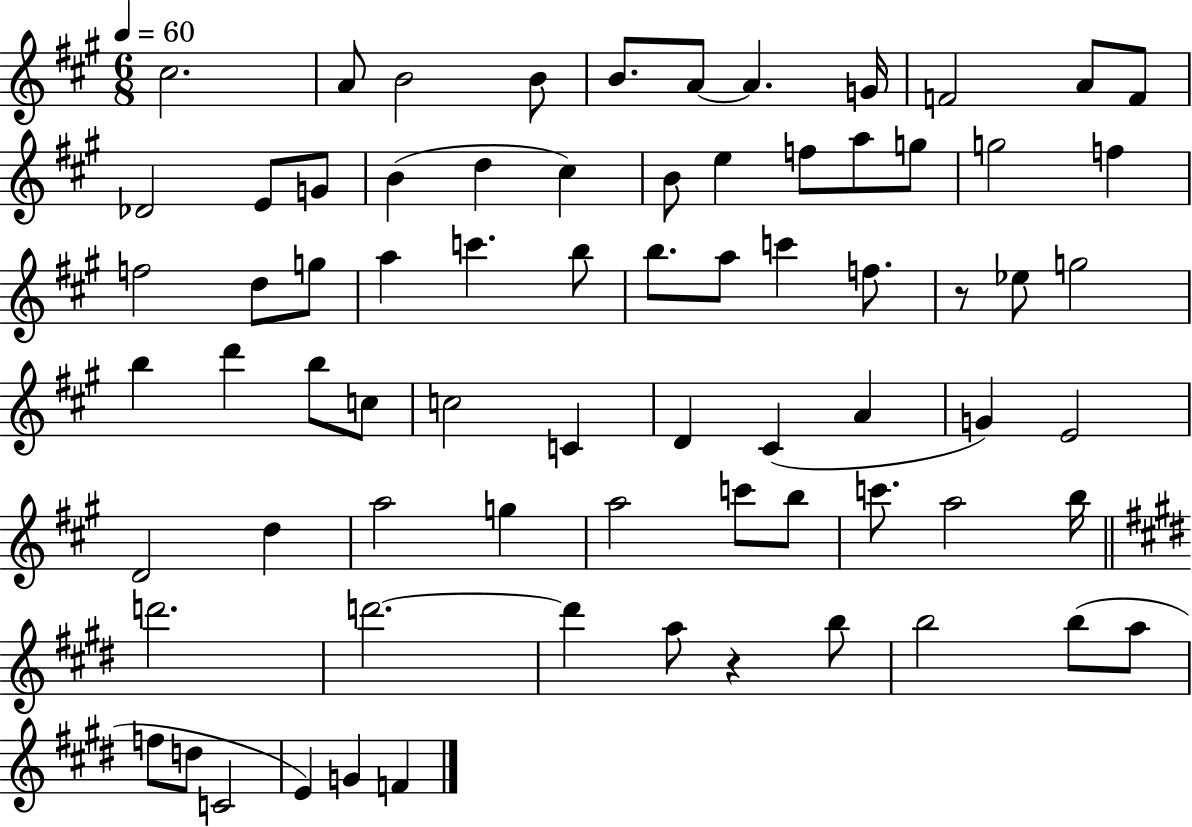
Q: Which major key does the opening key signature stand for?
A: A major